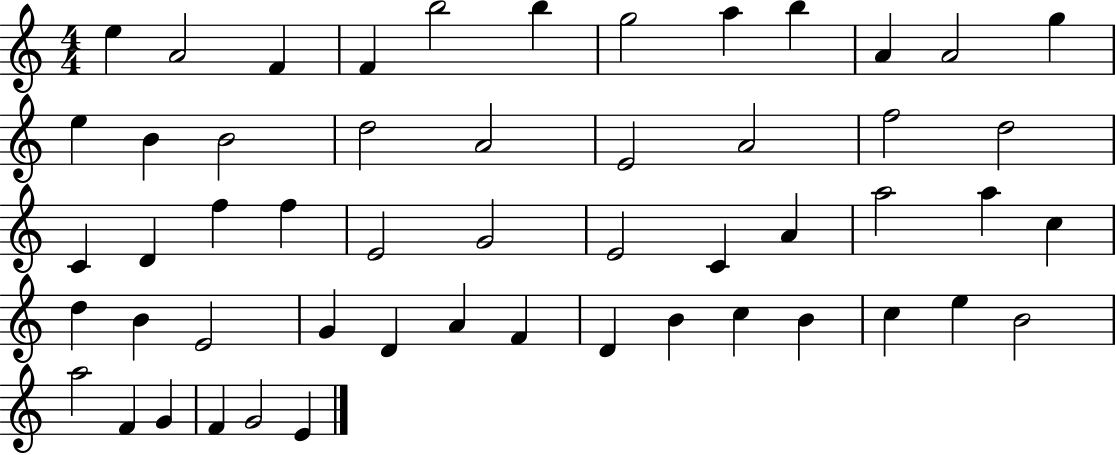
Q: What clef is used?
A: treble